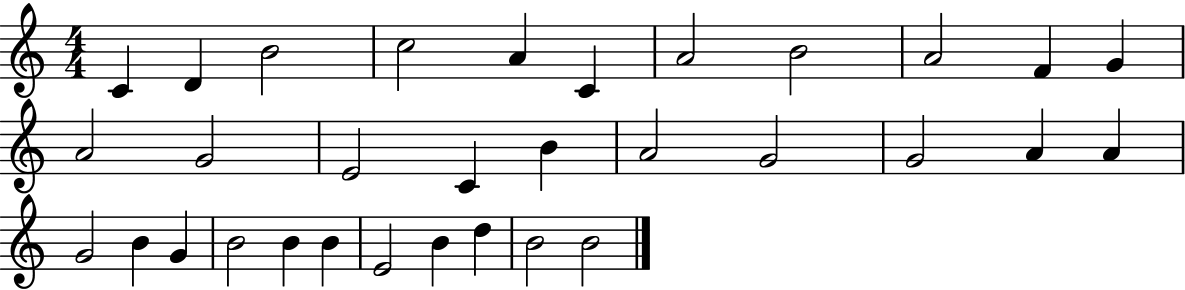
X:1
T:
M:4/4
L:1/8
K:C
C2 D2 B4 | c4 A2 C2 | A4 B4 | A4 F2 G2 |
A4 G4 | E4 C2 B2 | A4 G4 | G4 A2 A2 |
G4 B2 G2 | B4 B2 B2 | E4 B2 d2 | B4 B4 |]